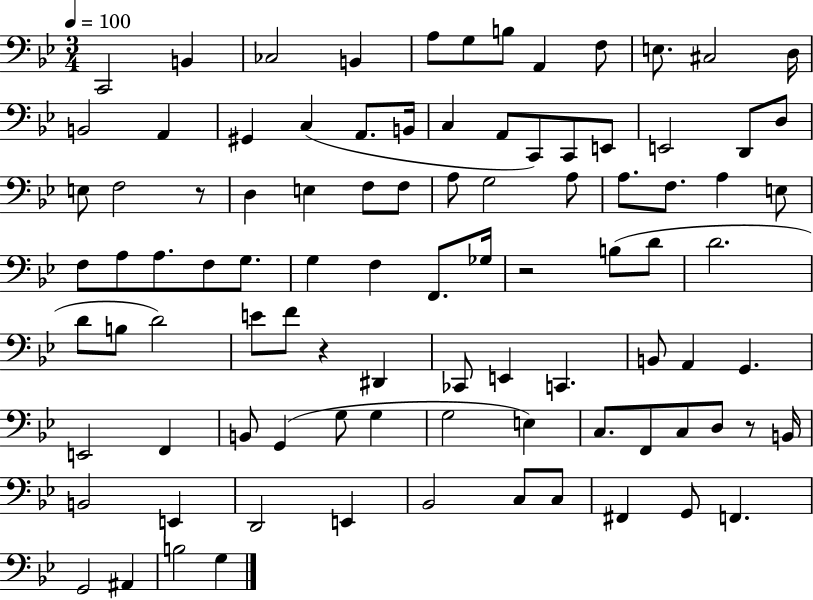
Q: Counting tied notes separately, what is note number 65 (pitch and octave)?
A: F2